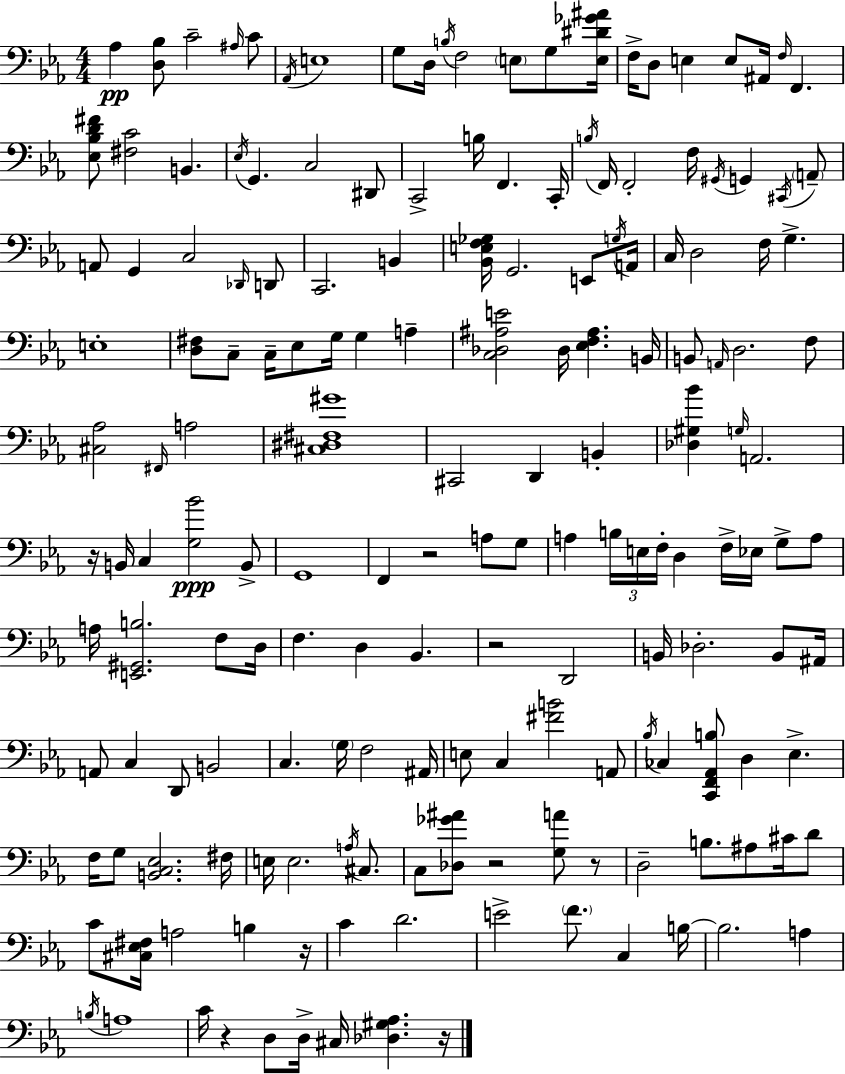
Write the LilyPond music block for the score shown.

{
  \clef bass
  \numericTimeSignature
  \time 4/4
  \key c \minor
  aes4\pp <d bes>8 c'2-- \grace { ais16 } c'8 | \acciaccatura { aes,16 } e1 | g8 d16 \acciaccatura { b16 } f2 \parenthesize e8 g8 <e dis' ges' ais'>16 | f16-> d8 e4 e8 ais,16 \grace { f16 } f,4. | \break <ees bes d' fis'>8 <fis c'>2 b,4. | \acciaccatura { ees16 } g,4. c2 dis,8 | c,2-> b16 f,4. c,16-. | \acciaccatura { b16 } f,16 f,2-. f16 \acciaccatura { gis,16 } g,4 \acciaccatura { cis,16 } \parenthesize a,8-- | \break a,8 g,4 c2 \grace { des,16 } d,8 | c,2. b,4 | <bes, e f ges>16 g,2. e,8 \acciaccatura { g16 } a,16 | c16 d2 f16 g4.-> | \break e1-. | <d fis>8 c8-- c16-- ees8 g16 g4 a4-- | <c des ais e'>2 des16 <ees f ais>4. b,16 | b,8 \grace { a,16 } d2. f8 | \break <cis aes>2 \grace { fis,16 } a2 | <cis dis fis gis'>1 | cis,2 d,4 b,4-. | <des gis bes'>4 \grace { g16 } a,2. | \break r16 b,16 c4 <g bes'>2\ppp b,8-> | g,1 | f,4 r2 a8 g8 | a4 \tuplet 3/2 { b16 e16 f16-. } d4 f16-> ees16 g8-> a8 | \break a16 <e, gis, b>2. f8 d16 | f4. d4 bes,4. | r2 d,2 | b,16 des2.-. b,8 ais,16 | \break a,8 c4 d,8 b,2 | c4. \parenthesize g16 f2 ais,16 | e8 c4 <fis' b'>2 a,8 | \acciaccatura { bes16 } ces4 <c, f, aes, b>8 d4 ees4.-> | \break f16 g8 <b, c ees>2. fis16 | e16 e2. \acciaccatura { a16 } cis8. | c8 <des ges' ais'>8 r2 <g a'>8 r8 | d2-- b8. ais8 cis'16 d'8 | \break c'8 <cis ees fis>16 a2 b4 r16 | c'4 d'2. | e'2-> \parenthesize f'8. c4 b16~ | b2. a4 | \break \acciaccatura { b16 } a1 | c'16 r4 d8 d16-> cis16 <des gis aes>4. r16 | \bar "|."
}